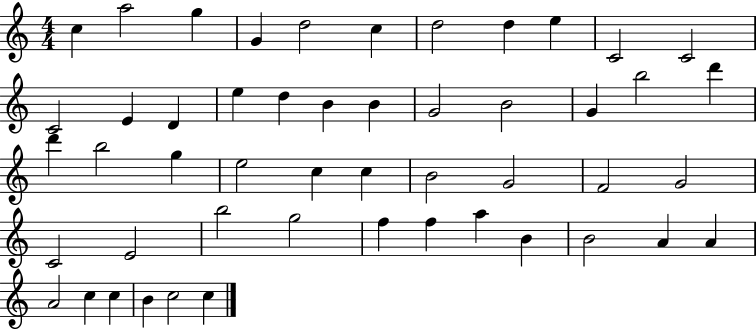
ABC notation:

X:1
T:
M:4/4
L:1/8
K:C
c2 a4 g2 | G2 d4 c2 | d4 d2 e2 | C4 C4 |
C4 E2 D2 | e2 d2 B2 B2 | G4 B4 | G2 b4 d'2 |
d'2 b4 g2 | e4 c2 c2 | B4 G4 | F4 G4 |
C4 E4 | b4 g4 | f2 f2 a2 B2 | B4 A2 A2 |
A4 c2 c2 | B2 c4 c2 |]